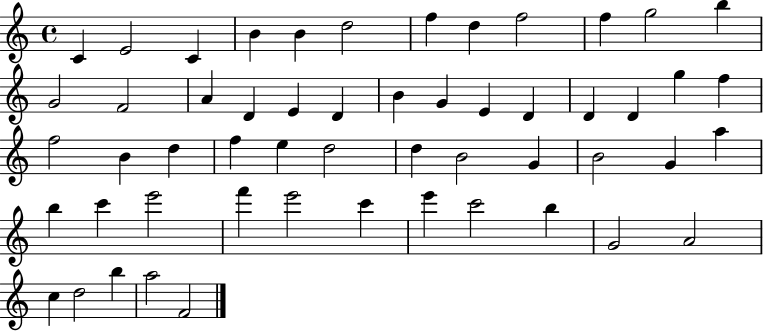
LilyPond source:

{
  \clef treble
  \time 4/4
  \defaultTimeSignature
  \key c \major
  c'4 e'2 c'4 | b'4 b'4 d''2 | f''4 d''4 f''2 | f''4 g''2 b''4 | \break g'2 f'2 | a'4 d'4 e'4 d'4 | b'4 g'4 e'4 d'4 | d'4 d'4 g''4 f''4 | \break f''2 b'4 d''4 | f''4 e''4 d''2 | d''4 b'2 g'4 | b'2 g'4 a''4 | \break b''4 c'''4 e'''2 | f'''4 e'''2 c'''4 | e'''4 c'''2 b''4 | g'2 a'2 | \break c''4 d''2 b''4 | a''2 f'2 | \bar "|."
}